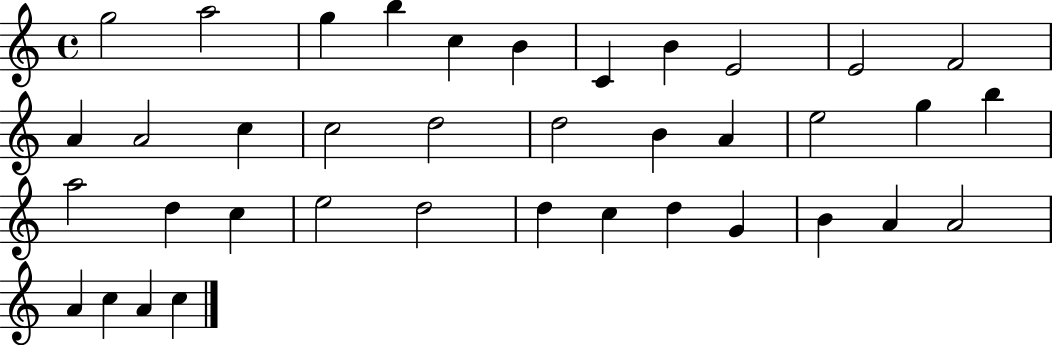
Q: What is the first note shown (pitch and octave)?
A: G5